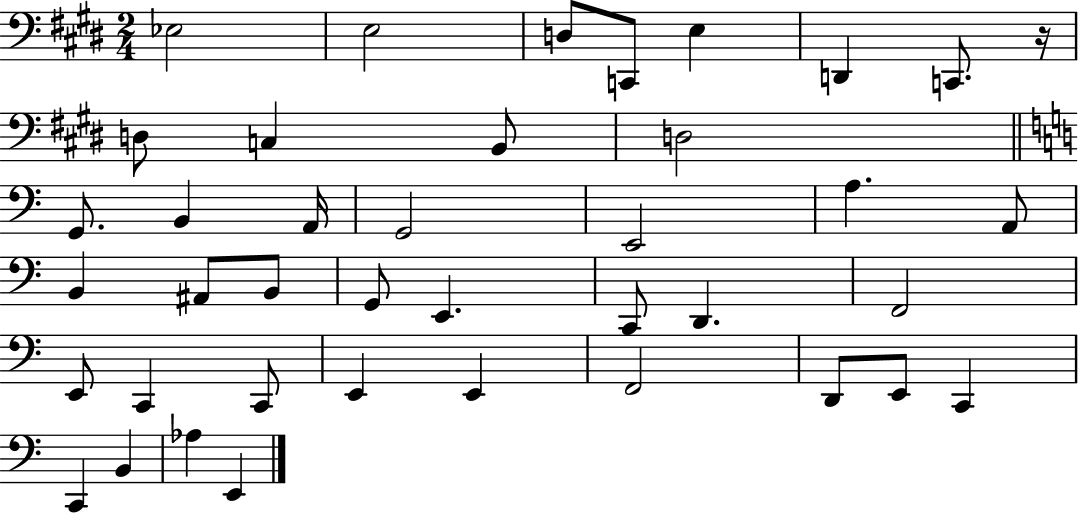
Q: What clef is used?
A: bass